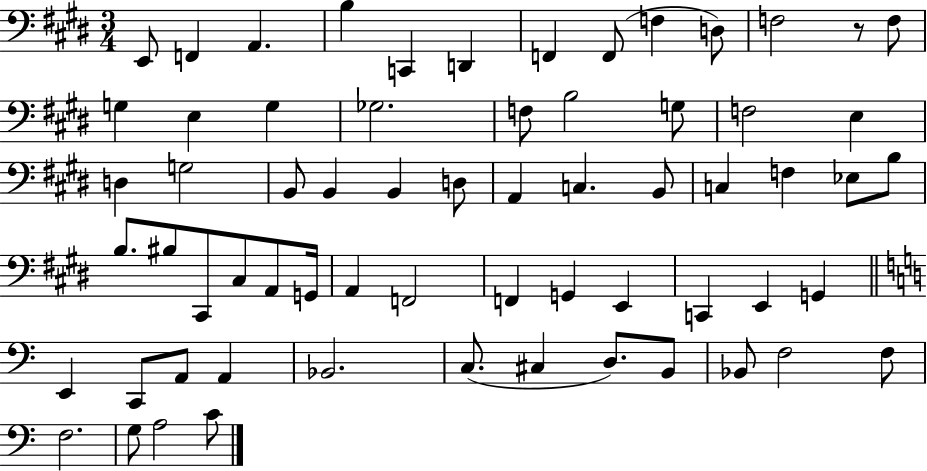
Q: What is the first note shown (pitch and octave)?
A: E2